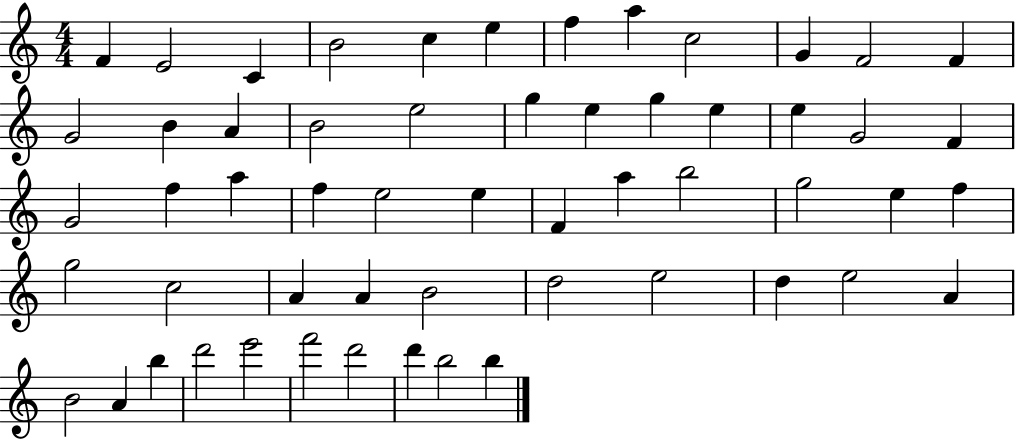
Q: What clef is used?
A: treble